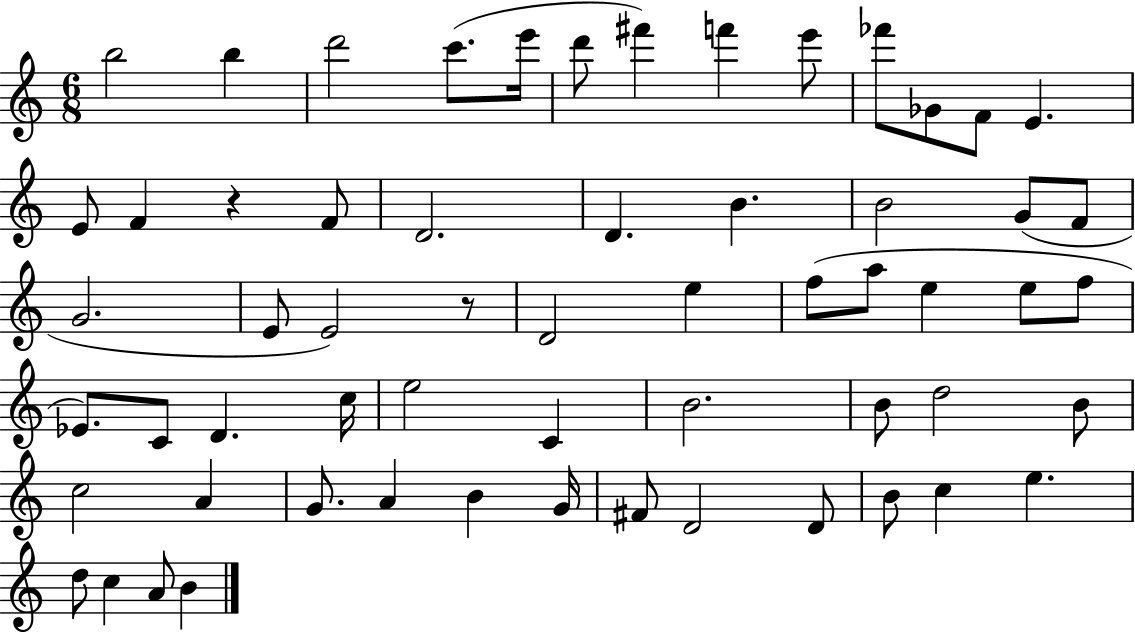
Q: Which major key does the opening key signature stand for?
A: C major